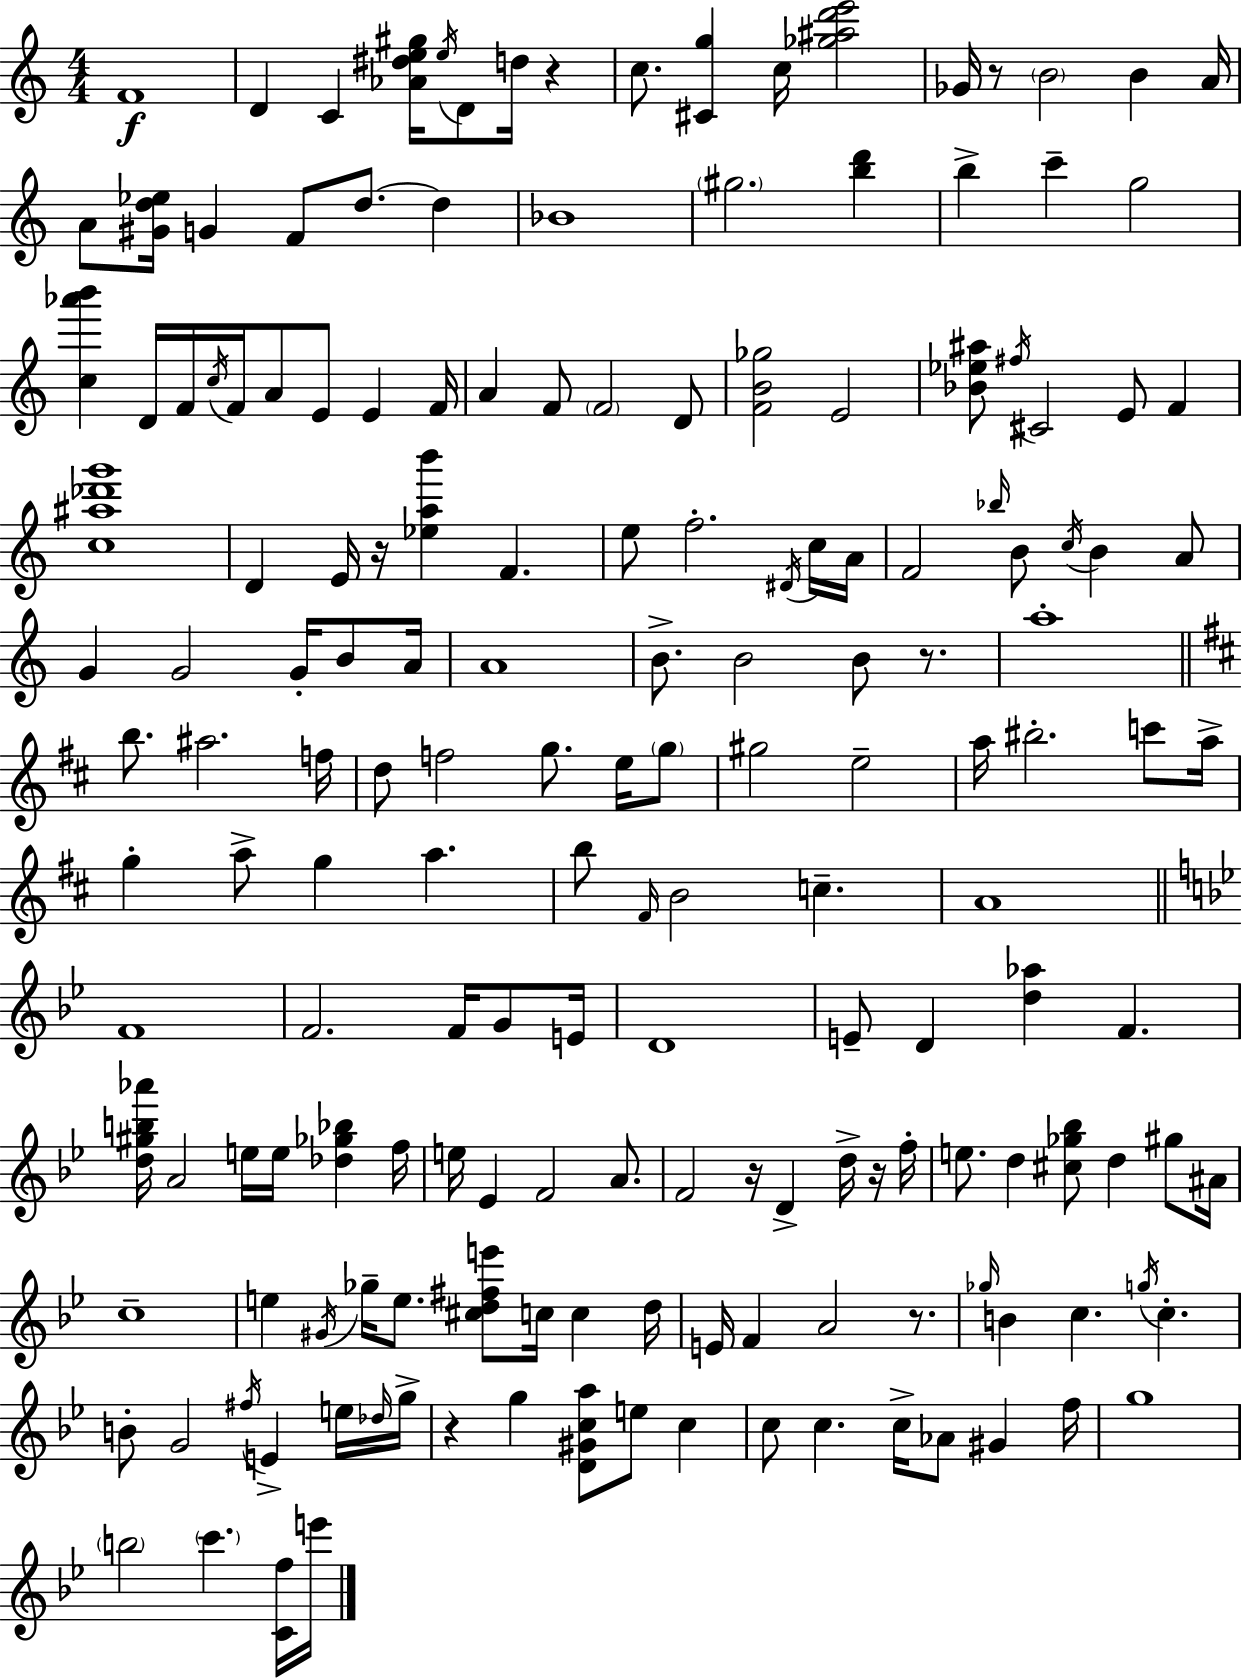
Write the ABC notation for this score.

X:1
T:
M:4/4
L:1/8
K:Am
!f!F8 | D2 C2 [_A^de^g]/2 {/e/2} =D =d/2 z2 | c3/2 [^Cg]2 =c/2 [_g^ad'e']4 | _G/2 z B4 B2 A/2 |
A [^Gd_e]/2 =G2 F d3/2- d2 | _B8 | ^g6 [bd']2 | !accent!b2 !tenuto!c'2 g4 |
[c_a'b']2 D/2 F/2 {/c/2} F/2 =A E E2 F/2 | A2 F F4 D | [FB_g]4 E4 | [_B_e^a] {/^f/2} ^C4 =E =F2 |
[c^a_d'g']8 | D2 E/2 z/2 [_eab']2 F3 | e .f6 {/^D/2} c/2 A/2 | F4 {_b/2} =B {/c/2} =B2 A |
G2 G4 .G/2 B A/2 | A8 | !accent!B3/2 B4 B z3/2 | .a8 ||
K:Bm
b3/2 ^a6 =f/2 | d =f4 g3/2 e/2 g | ^g4 !tenuto!e4 | a/2 .^b6 =c' !accent!a/2 |
.g2 !accent!a g2 a3 | b {F/2} B4 !tenuto!=c3 | A8 ||
K:Bb
F8 | F6 F/2 G =E/2 | D8 | !tenuto!=E D2 [d_a]2 F3 |
[d^g=b_a']/2 =A4 =e/2 =e/2 [_d_g_b]2 f/2 | =e/2 _E2 F4 A3/2 | F4 z/2 !accent!D2 !accent!d/2 z/2 .f/2 | =e3/2 d2 [^c_gb] d2 ^g ^A/2 |
!tenuto!c8 | =e2 {/^G/2} !tenuto!_g/2 =e3/2 [^cd^f=e'] =c/2 =c2 d/2 | =E/2 F2 A4 z3/2 | {_g/2} =B2 c3 {/=g/2} .c3 |
.=B G4 {/^f/2} !accent!=E2 =e/2 {_d/2} !accent!g/2 | z2 g2 [D^Gca] =e c2 | c c3 !accent!c/2 _A ^G2 f/2 | g8 |
=b4 c'3 [Cf]/2 =e'/2 |]